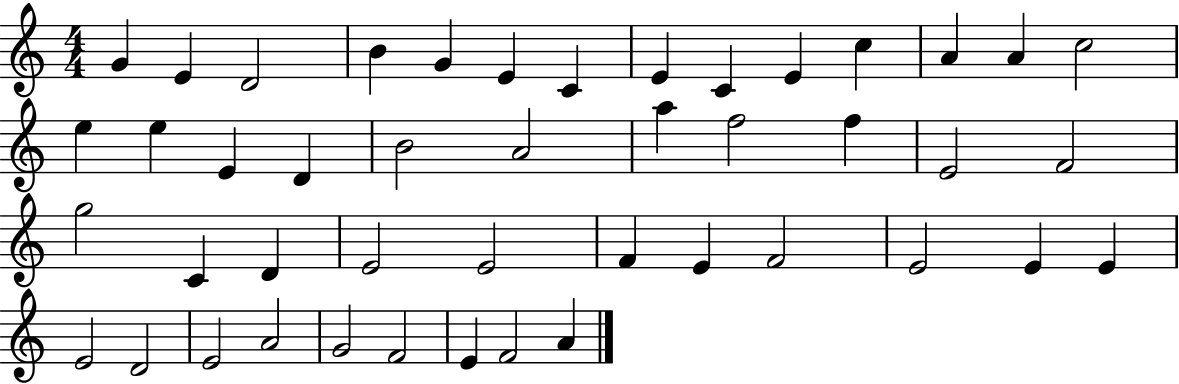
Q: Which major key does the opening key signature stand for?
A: C major